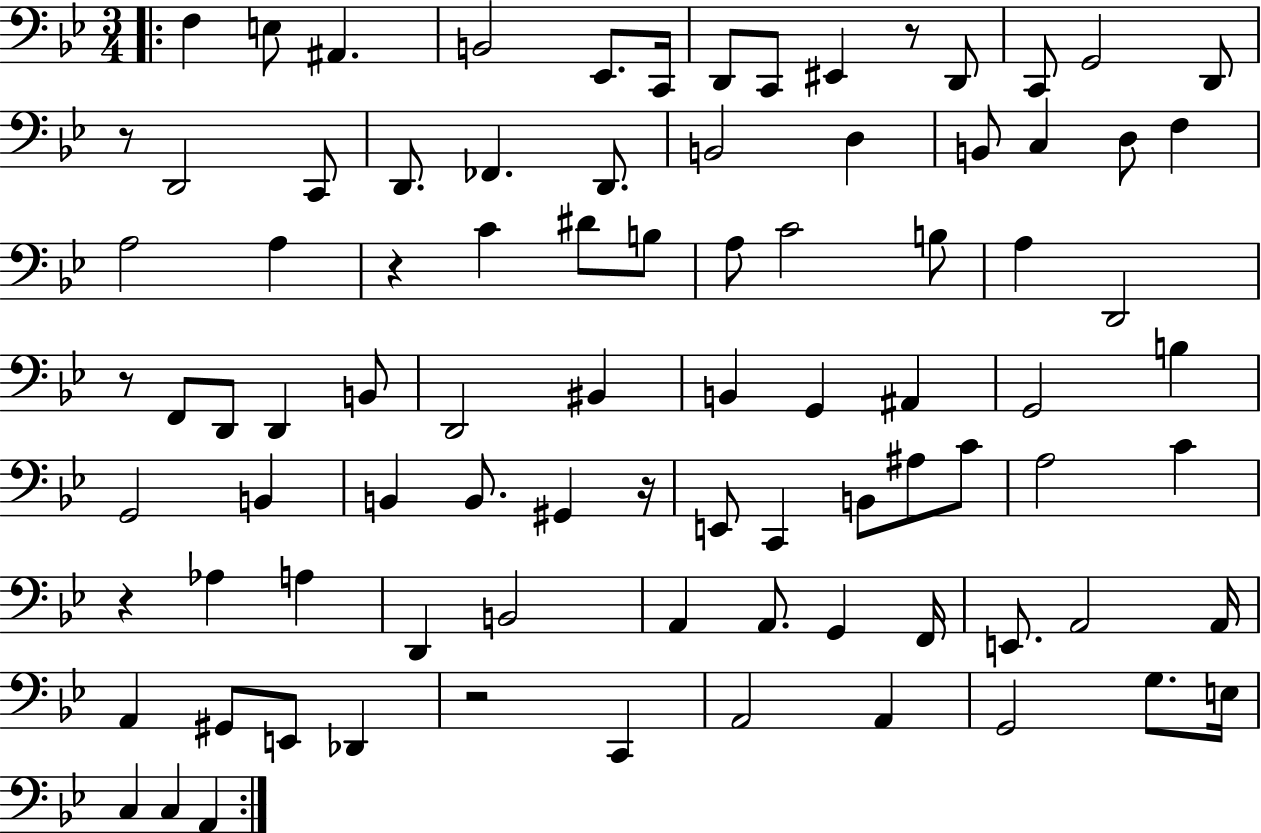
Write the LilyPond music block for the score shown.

{
  \clef bass
  \numericTimeSignature
  \time 3/4
  \key bes \major
  \repeat volta 2 { \bar ".|:" f4 e8 ais,4. | b,2 ees,8. c,16 | d,8 c,8 eis,4 r8 d,8 | c,8 g,2 d,8 | \break r8 d,2 c,8 | d,8. fes,4. d,8. | b,2 d4 | b,8 c4 d8 f4 | \break a2 a4 | r4 c'4 dis'8 b8 | a8 c'2 b8 | a4 d,2 | \break r8 f,8 d,8 d,4 b,8 | d,2 bis,4 | b,4 g,4 ais,4 | g,2 b4 | \break g,2 b,4 | b,4 b,8. gis,4 r16 | e,8 c,4 b,8 ais8 c'8 | a2 c'4 | \break r4 aes4 a4 | d,4 b,2 | a,4 a,8. g,4 f,16 | e,8. a,2 a,16 | \break a,4 gis,8 e,8 des,4 | r2 c,4 | a,2 a,4 | g,2 g8. e16 | \break c4 c4 a,4 | }
}